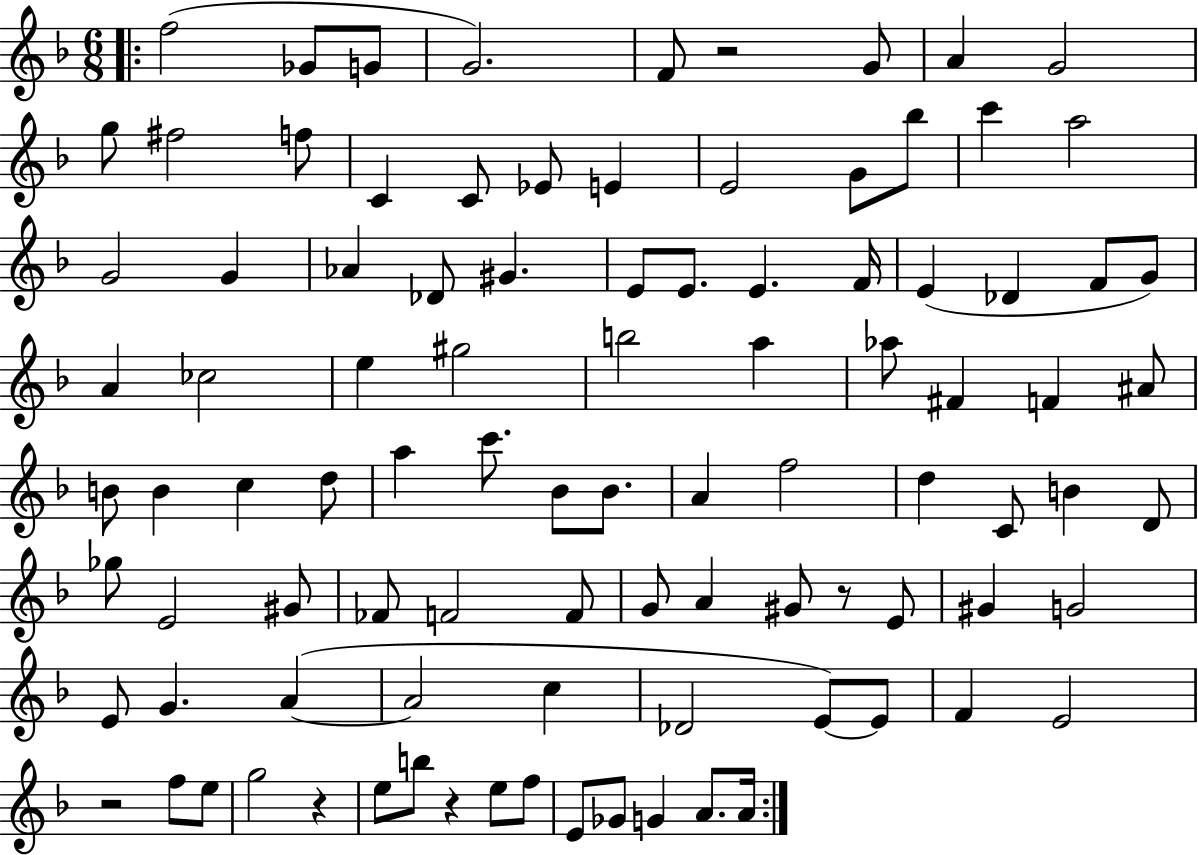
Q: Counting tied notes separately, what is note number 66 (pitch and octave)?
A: G#4